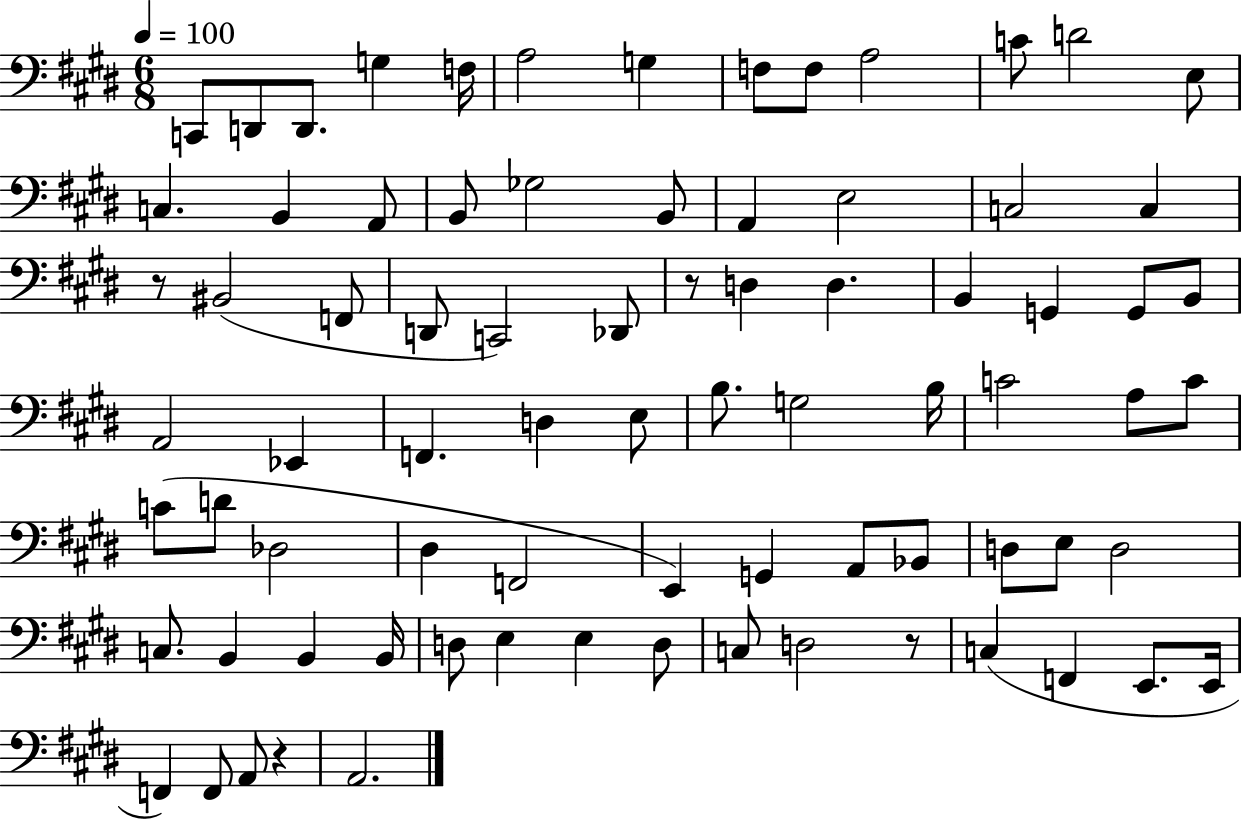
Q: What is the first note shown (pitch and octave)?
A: C2